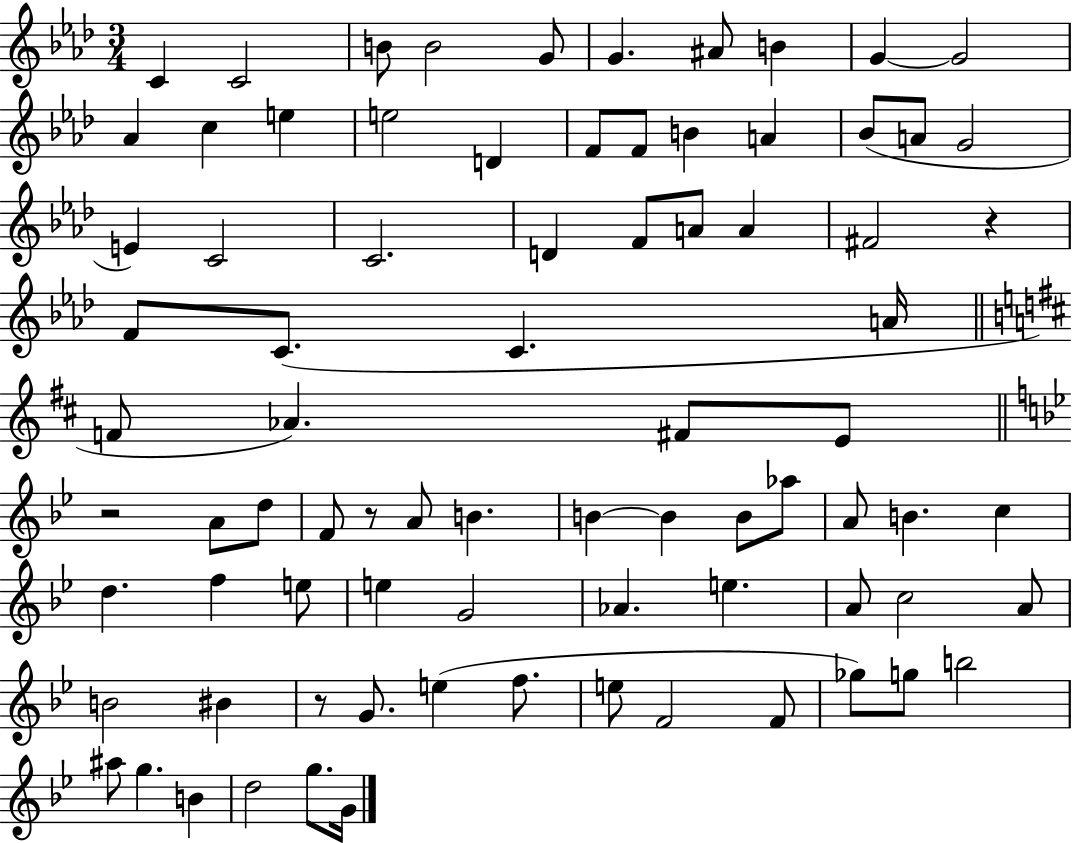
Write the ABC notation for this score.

X:1
T:
M:3/4
L:1/8
K:Ab
C2 C4 | =B =B4 G | G3 ^A =B2 | G2- G4 |
A2 c2 =e2 | =e4 =D2 | F F =B2 =A2 | (B =A G4 |
=E2) C4 | C6 | =D2 F =A =A2 | ^F4 z2 |
F (C3/2 C3 =A/2 ||
K:D
=F _A3) ^F E ||
K:Bb
z4 A d | F z A =B3 | =B2- =B2 =B _a | A =B3 c2 |
d3 f2 =e | =e2 G4 | _A3 =e3 | A c4 A |
=B4 ^B2 | z G3/2 (=e2 f3/2 | =e F4 F | _g) =g =b4 |
^a g3 =B2 | d4 g3/2 G/2 |]